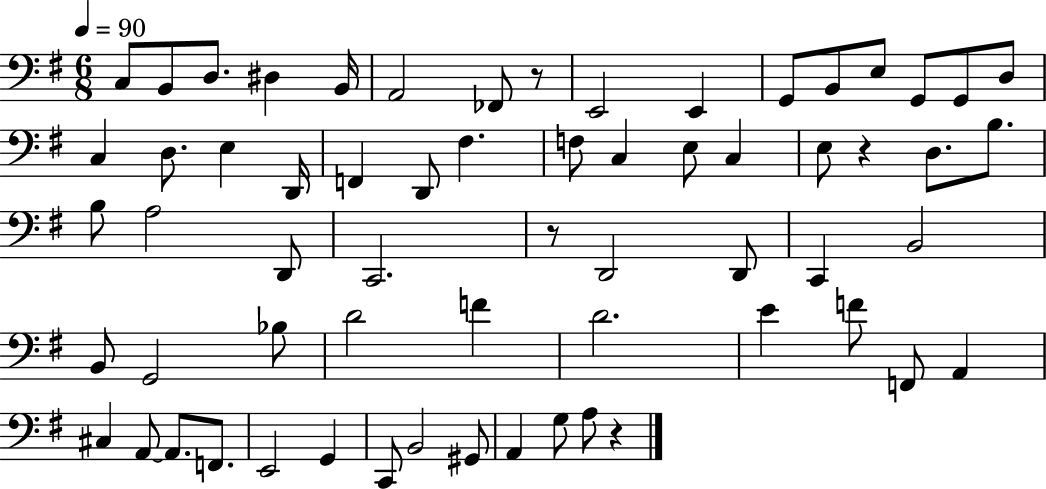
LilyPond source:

{
  \clef bass
  \numericTimeSignature
  \time 6/8
  \key g \major
  \tempo 4 = 90
  c8 b,8 d8. dis4 b,16 | a,2 fes,8 r8 | e,2 e,4 | g,8 b,8 e8 g,8 g,8 d8 | \break c4 d8. e4 d,16 | f,4 d,8 fis4. | f8 c4 e8 c4 | e8 r4 d8. b8. | \break b8 a2 d,8 | c,2. | r8 d,2 d,8 | c,4 b,2 | \break b,8 g,2 bes8 | d'2 f'4 | d'2. | e'4 f'8 f,8 a,4 | \break cis4 a,8~ a,8. f,8. | e,2 g,4 | c,8 b,2 gis,8 | a,4 g8 a8 r4 | \break \bar "|."
}